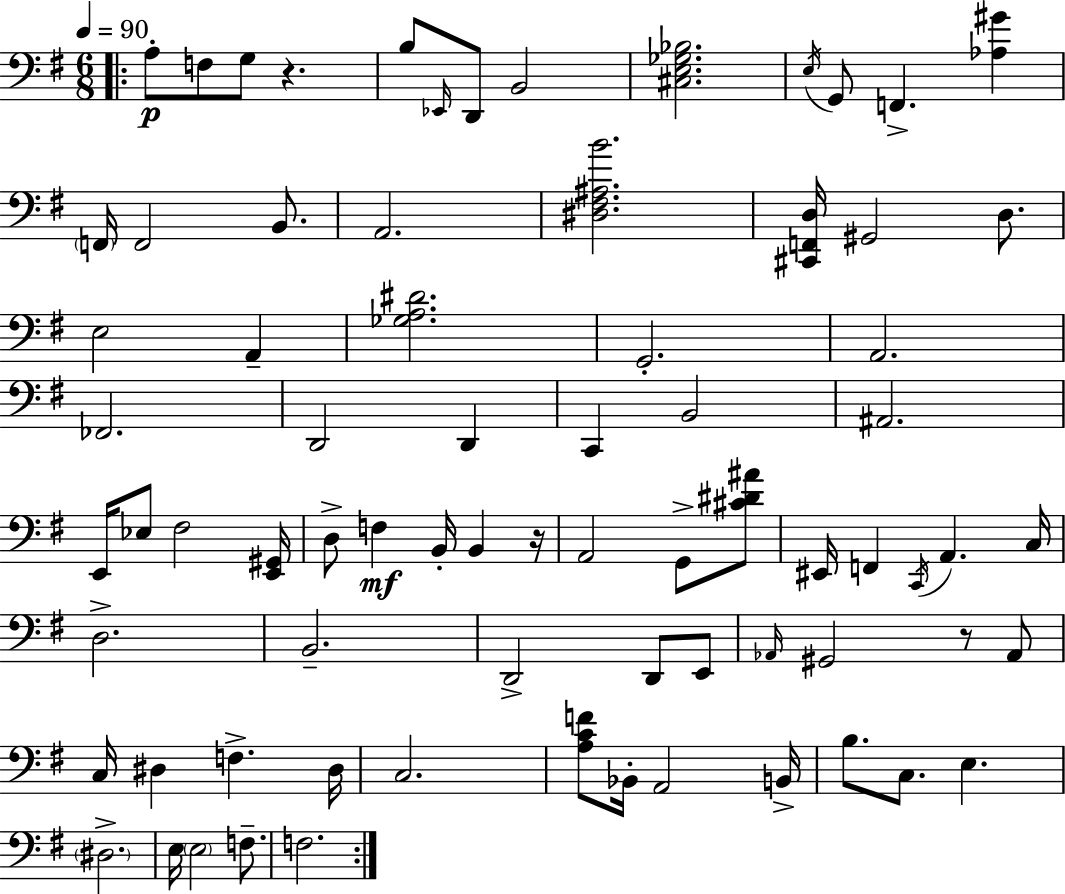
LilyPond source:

{
  \clef bass
  \numericTimeSignature
  \time 6/8
  \key e \minor
  \tempo 4 = 90
  \repeat volta 2 { \bar ".|:" a8-.\p f8 g8 r4. | b8 \grace { ees,16 } d,8 b,2 | <cis e ges bes>2. | \acciaccatura { e16 } g,8 f,4.-> <aes gis'>4 | \break \parenthesize f,16 f,2 b,8. | a,2. | <dis fis ais b'>2. | <cis, f, d>16 gis,2 d8. | \break e2 a,4-- | <ges a dis'>2. | g,2.-. | a,2. | \break fes,2. | d,2 d,4 | c,4 b,2 | ais,2. | \break e,16 ees8 fis2 <e, gis,>16 | d8-> f4\mf b,16-. b,4 r16 | a,2 g,8-> <cis' dis' ais'>8 | eis,16 f,4 \acciaccatura { c,16 } a,4. c16 | \break d2.-> | b,2.-- | d,2-> d,8 e,8 | \grace { aes,16 } gis,2 r8 aes,8 | \break c16 dis4 f4.-> dis16 | c2. | <a c' f'>8 bes,16-. a,2 b,16-> | b8. c8. e4. | \break \parenthesize dis2.-> | e16 \parenthesize e2 f8.-- | f2. | }
}